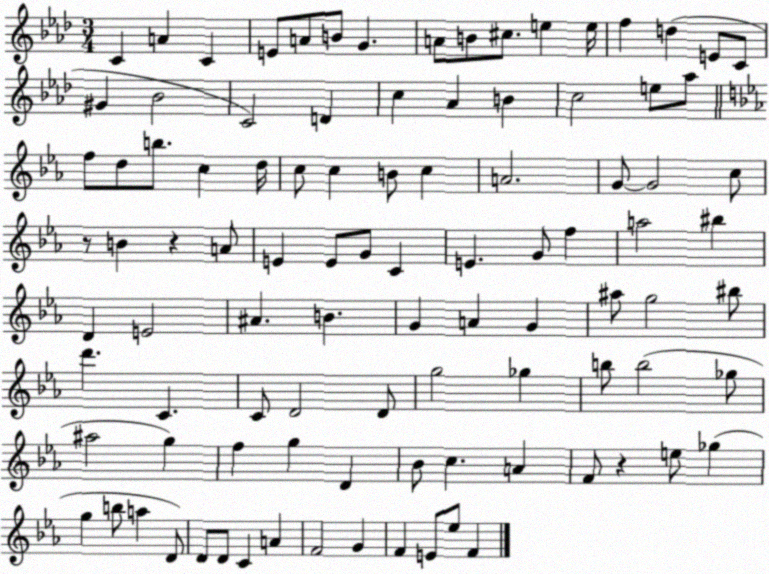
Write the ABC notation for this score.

X:1
T:
M:3/4
L:1/8
K:Ab
C2 =A2 C2 | =E =A =B G3 | =A =B ^c3/2 =e2 =e/2 | f2 (=d2 =E C |
^G2 B4 | C4) =D2 | c2 A2 =B2 | c4 =e a ||
K:Eb
f d =b3/2 c2 d/2 | c c2 =B c2 | =A6 | G- G4 c |
z =B2 z2 =A | =E2 =E G C2 | =E3 G f2 | =a4 ^b2 |
D2 =E4 | ^A3 =B3 | G2 =A2 G2 | ^a g4 ^b |
d'3 C3 | C D4 D | g4 _g2 | =b (=b4 _g |
^a4 g2) | f2 g2 D2 | B c3 =A2 | F z2 =e (_g2 |
g2 =b =a2 D) | D D C2 =A2 | F4 G2 | F2 =E _e F2 |]